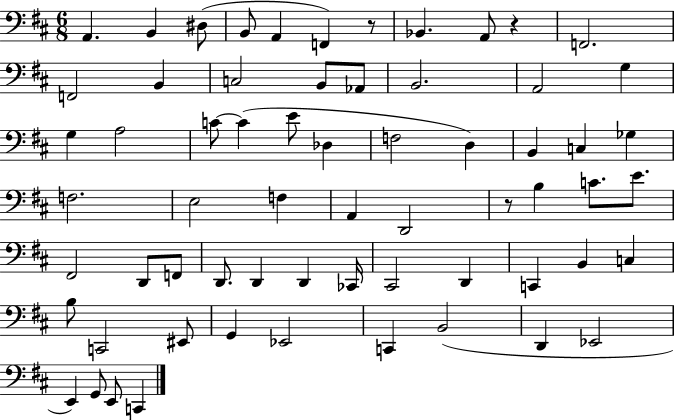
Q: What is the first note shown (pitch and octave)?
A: A2